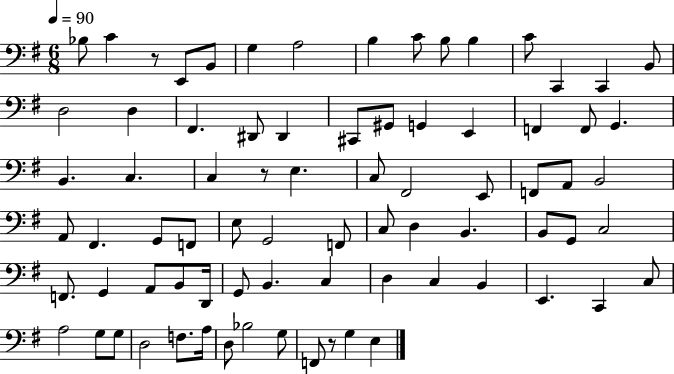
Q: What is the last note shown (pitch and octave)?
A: E3